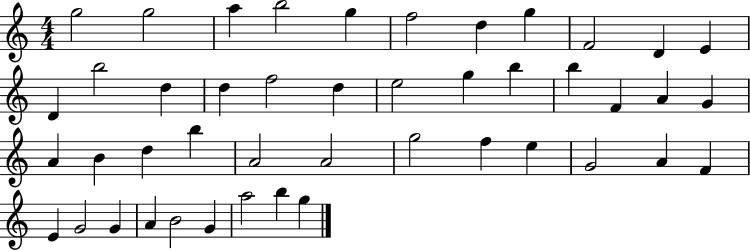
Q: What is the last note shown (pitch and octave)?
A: G5